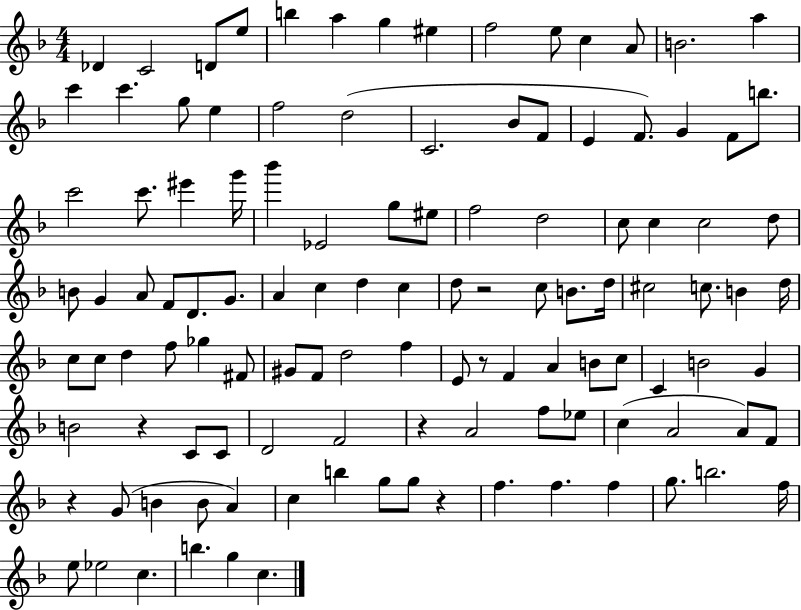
{
  \clef treble
  \numericTimeSignature
  \time 4/4
  \key f \major
  des'4 c'2 d'8 e''8 | b''4 a''4 g''4 eis''4 | f''2 e''8 c''4 a'8 | b'2. a''4 | \break c'''4 c'''4. g''8 e''4 | f''2 d''2( | c'2. bes'8 f'8 | e'4 f'8.) g'4 f'8 b''8. | \break c'''2 c'''8. eis'''4 g'''16 | bes'''4 ees'2 g''8 eis''8 | f''2 d''2 | c''8 c''4 c''2 d''8 | \break b'8 g'4 a'8 f'8 d'8. g'8. | a'4 c''4 d''4 c''4 | d''8 r2 c''8 b'8. d''16 | cis''2 c''8. b'4 d''16 | \break c''8 c''8 d''4 f''8 ges''4 fis'8 | gis'8 f'8 d''2 f''4 | e'8 r8 f'4 a'4 b'8 c''8 | c'4 b'2 g'4 | \break b'2 r4 c'8 c'8 | d'2 f'2 | r4 a'2 f''8 ees''8 | c''4( a'2 a'8) f'8 | \break r4 g'8( b'4 b'8 a'4) | c''4 b''4 g''8 g''8 r4 | f''4. f''4. f''4 | g''8. b''2. f''16 | \break e''8 ees''2 c''4. | b''4. g''4 c''4. | \bar "|."
}